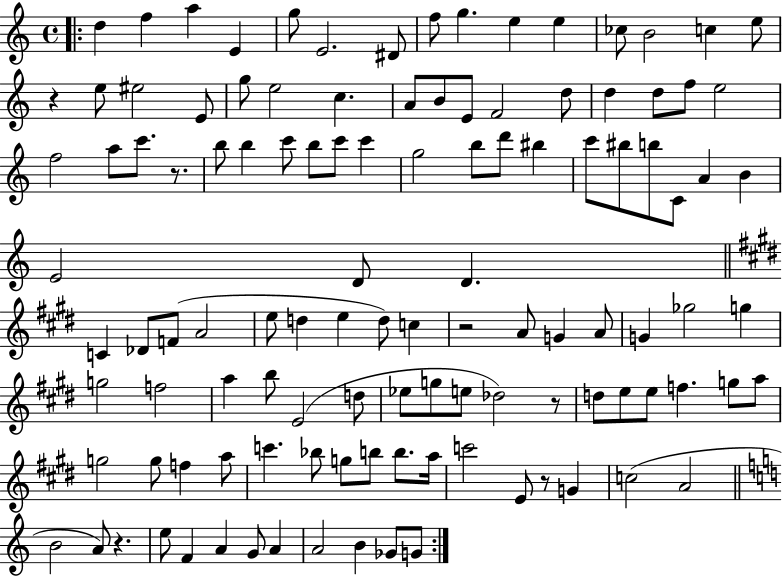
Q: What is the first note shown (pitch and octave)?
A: D5